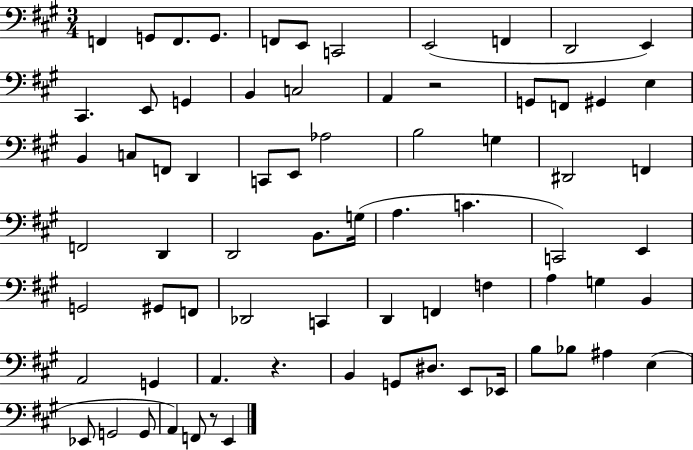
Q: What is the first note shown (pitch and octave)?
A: F2